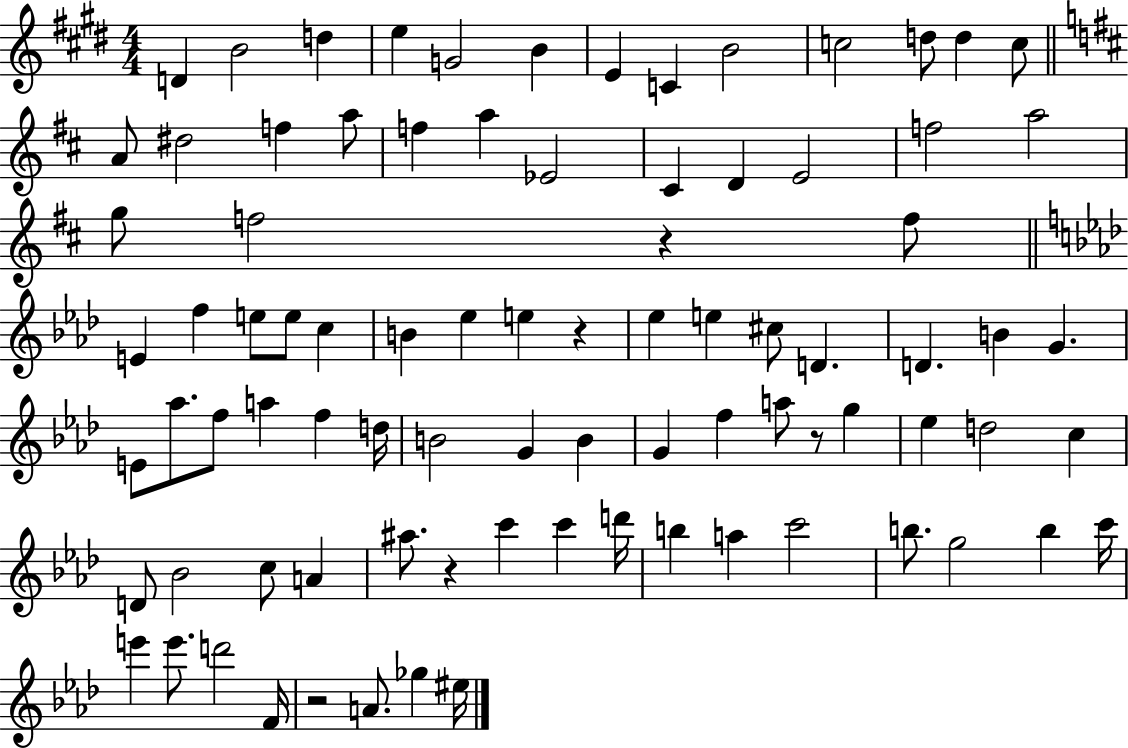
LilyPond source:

{
  \clef treble
  \numericTimeSignature
  \time 4/4
  \key e \major
  d'4 b'2 d''4 | e''4 g'2 b'4 | e'4 c'4 b'2 | c''2 d''8 d''4 c''8 | \break \bar "||" \break \key b \minor a'8 dis''2 f''4 a''8 | f''4 a''4 ees'2 | cis'4 d'4 e'2 | f''2 a''2 | \break g''8 f''2 r4 f''8 | \bar "||" \break \key aes \major e'4 f''4 e''8 e''8 c''4 | b'4 ees''4 e''4 r4 | ees''4 e''4 cis''8 d'4. | d'4. b'4 g'4. | \break e'8 aes''8. f''8 a''4 f''4 d''16 | b'2 g'4 b'4 | g'4 f''4 a''8 r8 g''4 | ees''4 d''2 c''4 | \break d'8 bes'2 c''8 a'4 | ais''8. r4 c'''4 c'''4 d'''16 | b''4 a''4 c'''2 | b''8. g''2 b''4 c'''16 | \break e'''4 e'''8. d'''2 f'16 | r2 a'8. ges''4 eis''16 | \bar "|."
}